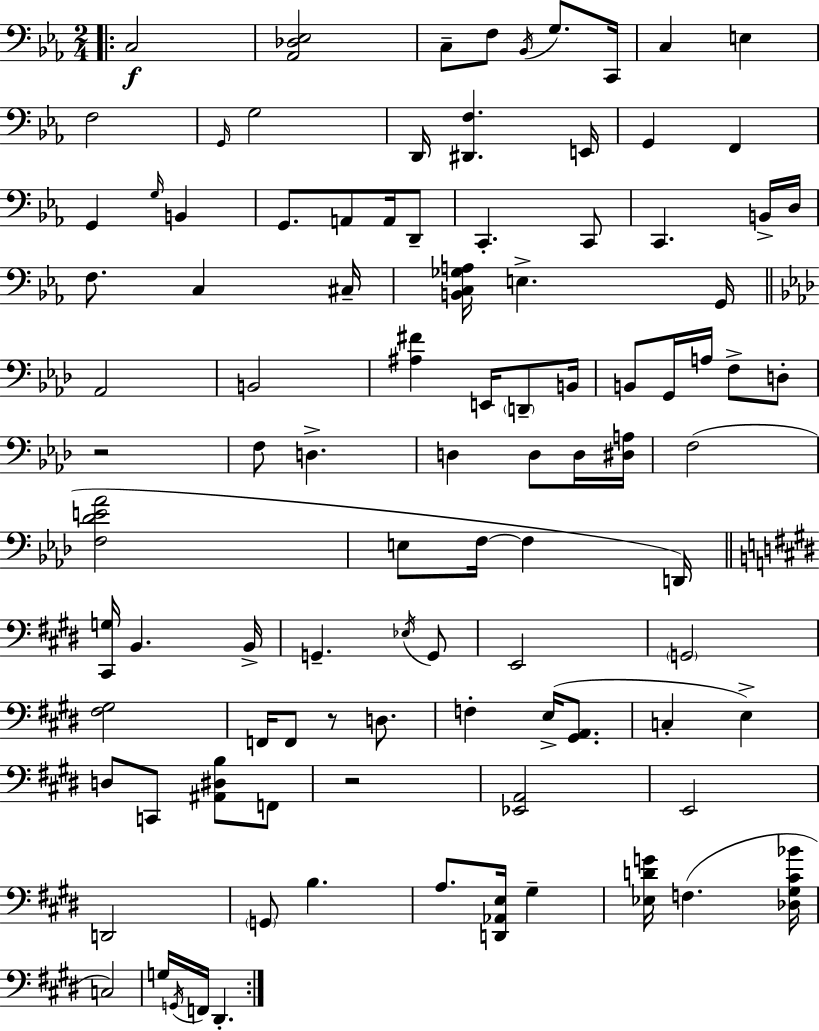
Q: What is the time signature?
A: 2/4